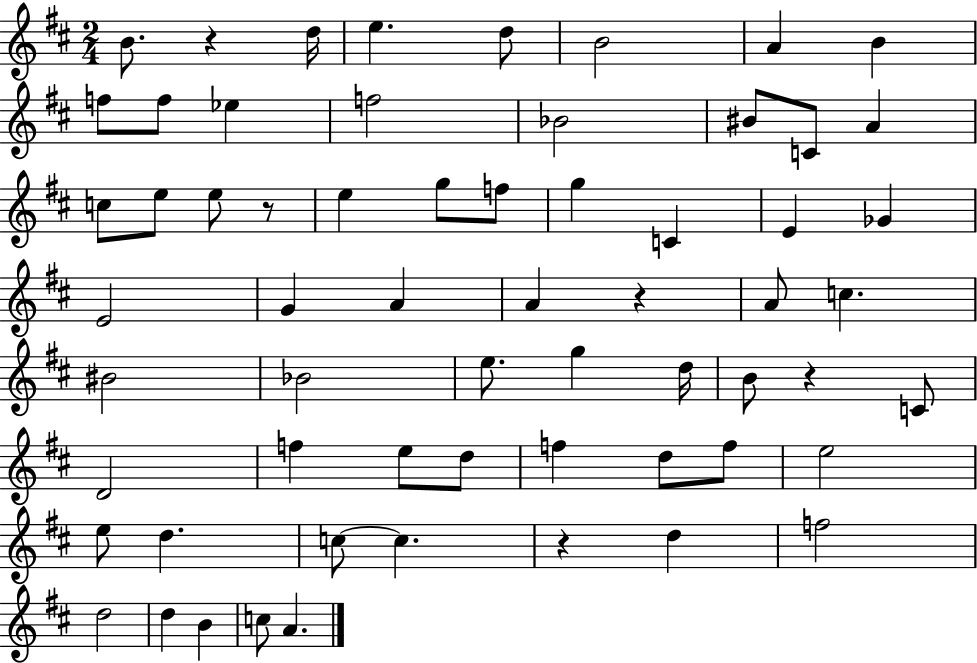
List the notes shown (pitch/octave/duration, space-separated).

B4/e. R/q D5/s E5/q. D5/e B4/h A4/q B4/q F5/e F5/e Eb5/q F5/h Bb4/h B#4/e C4/e A4/q C5/e E5/e E5/e R/e E5/q G5/e F5/e G5/q C4/q E4/q Gb4/q E4/h G4/q A4/q A4/q R/q A4/e C5/q. B#4/h Bb4/h E5/e. G5/q D5/s B4/e R/q C4/e D4/h F5/q E5/e D5/e F5/q D5/e F5/e E5/h E5/e D5/q. C5/e C5/q. R/q D5/q F5/h D5/h D5/q B4/q C5/e A4/q.